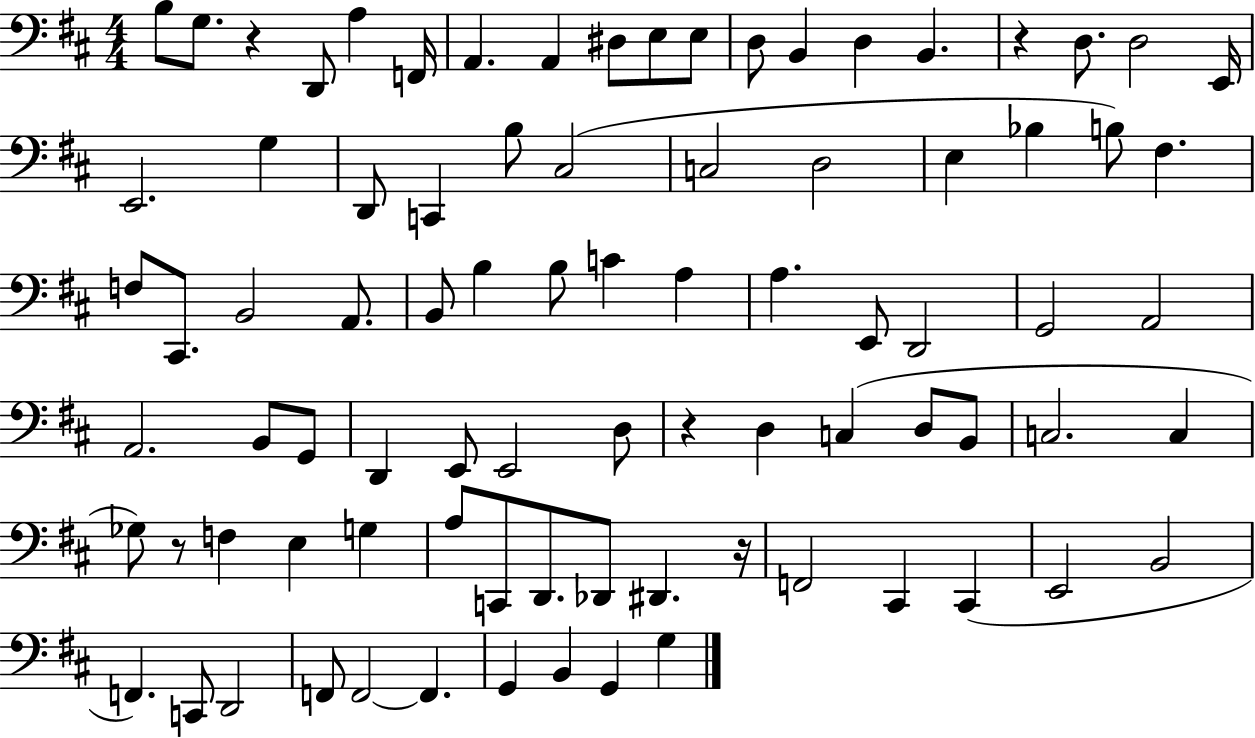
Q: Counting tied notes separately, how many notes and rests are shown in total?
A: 85